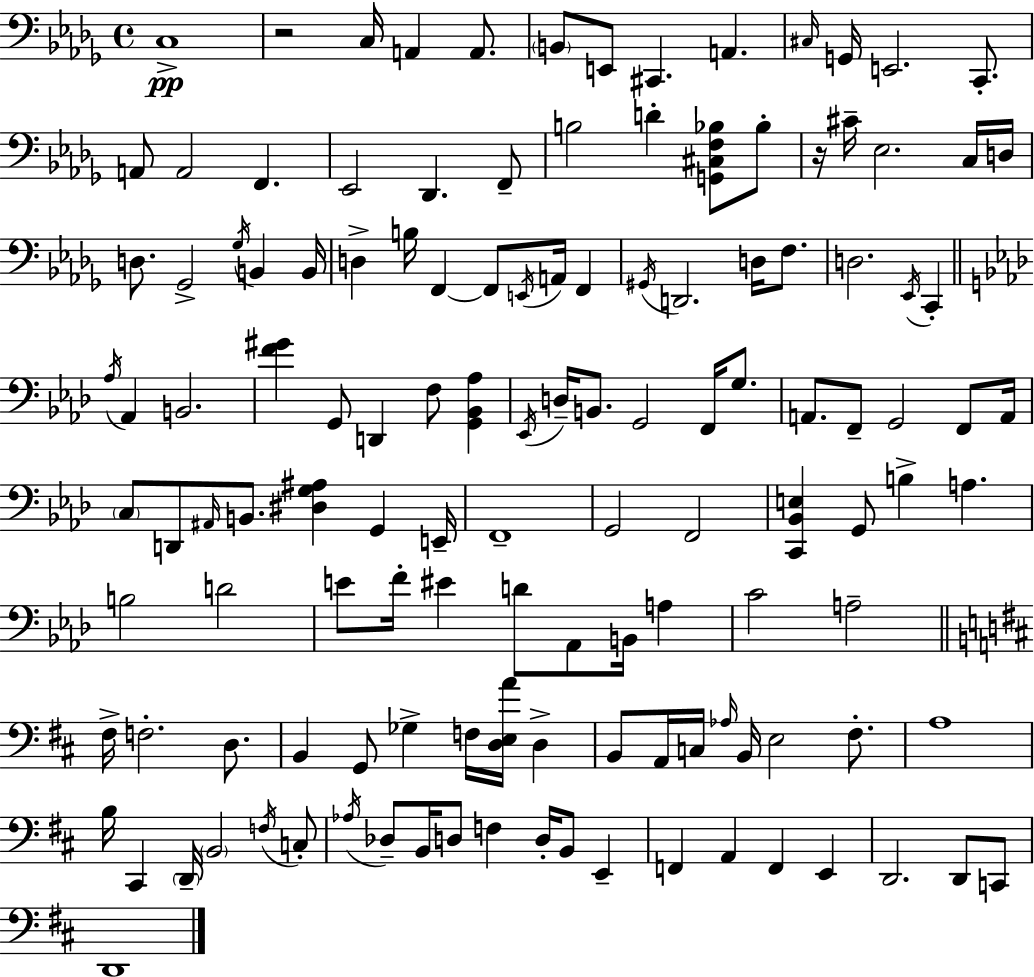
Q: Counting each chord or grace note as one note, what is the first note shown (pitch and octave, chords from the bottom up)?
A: C3